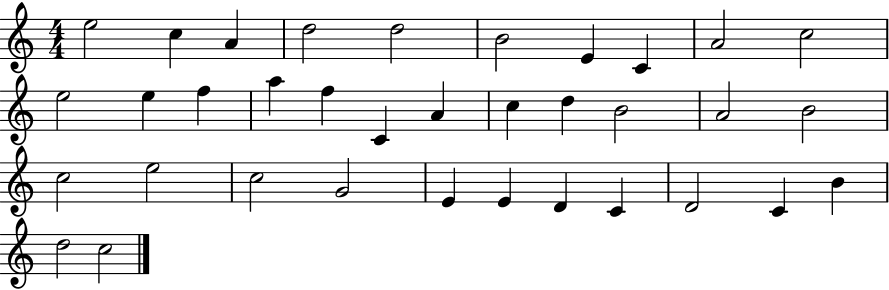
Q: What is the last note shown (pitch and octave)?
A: C5